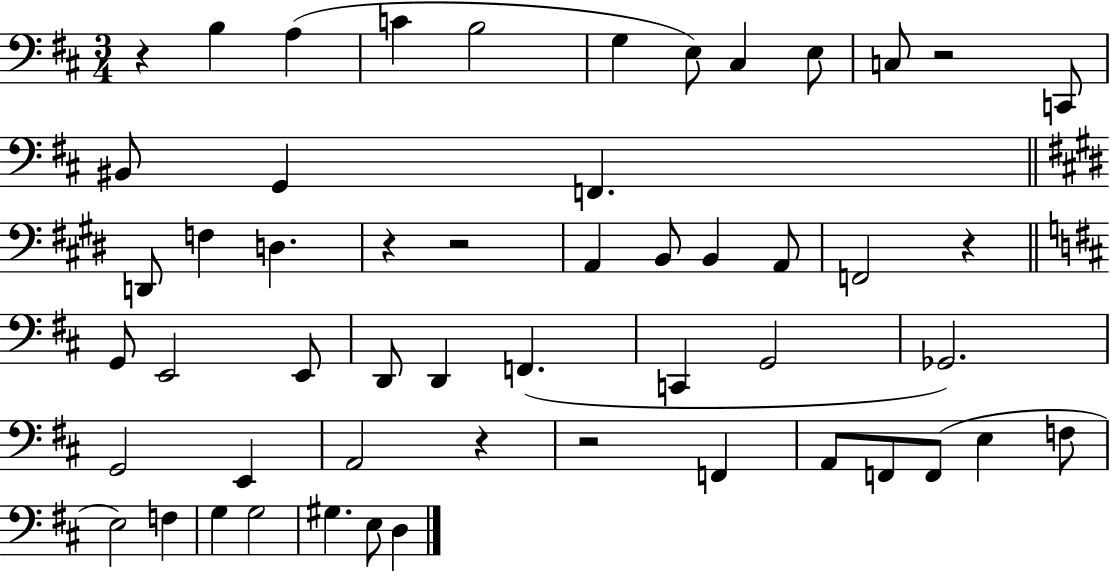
R/q B3/q A3/q C4/q B3/h G3/q E3/e C#3/q E3/e C3/e R/h C2/e B#2/e G2/q F2/q. D2/e F3/q D3/q. R/q R/h A2/q B2/e B2/q A2/e F2/h R/q G2/e E2/h E2/e D2/e D2/q F2/q. C2/q G2/h Gb2/h. G2/h E2/q A2/h R/q R/h F2/q A2/e F2/e F2/e E3/q F3/e E3/h F3/q G3/q G3/h G#3/q. E3/e D3/q